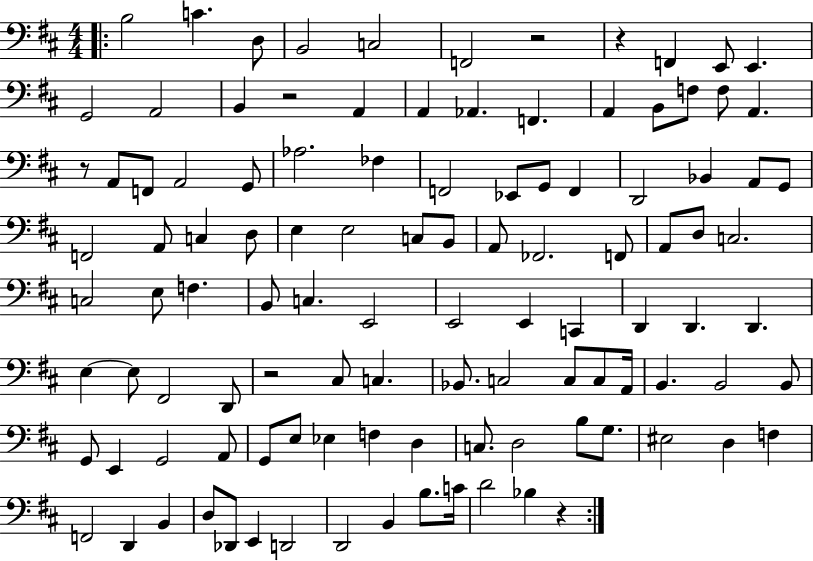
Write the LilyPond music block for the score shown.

{
  \clef bass
  \numericTimeSignature
  \time 4/4
  \key d \major
  \repeat volta 2 { \bar ".|:" b2 c'4. d8 | b,2 c2 | f,2 r2 | r4 f,4 e,8 e,4. | \break g,2 a,2 | b,4 r2 a,4 | a,4 aes,4. f,4. | a,4 b,8 f8 f8 a,4. | \break r8 a,8 f,8 a,2 g,8 | aes2. fes4 | f,2 ees,8 g,8 f,4 | d,2 bes,4 a,8 g,8 | \break f,2 a,8 c4 d8 | e4 e2 c8 b,8 | a,8 fes,2. f,8 | a,8 d8 c2. | \break c2 e8 f4. | b,8 c4. e,2 | e,2 e,4 c,4 | d,4 d,4. d,4. | \break e4~ e8 fis,2 d,8 | r2 cis8 c4. | bes,8. c2 c8 c8 a,16 | b,4. b,2 b,8 | \break g,8 e,4 g,2 a,8 | g,8 e8 ees4 f4 d4 | c8. d2 b8 g8. | eis2 d4 f4 | \break f,2 d,4 b,4 | d8 des,8 e,4 d,2 | d,2 b,4 b8. c'16 | d'2 bes4 r4 | \break }
}